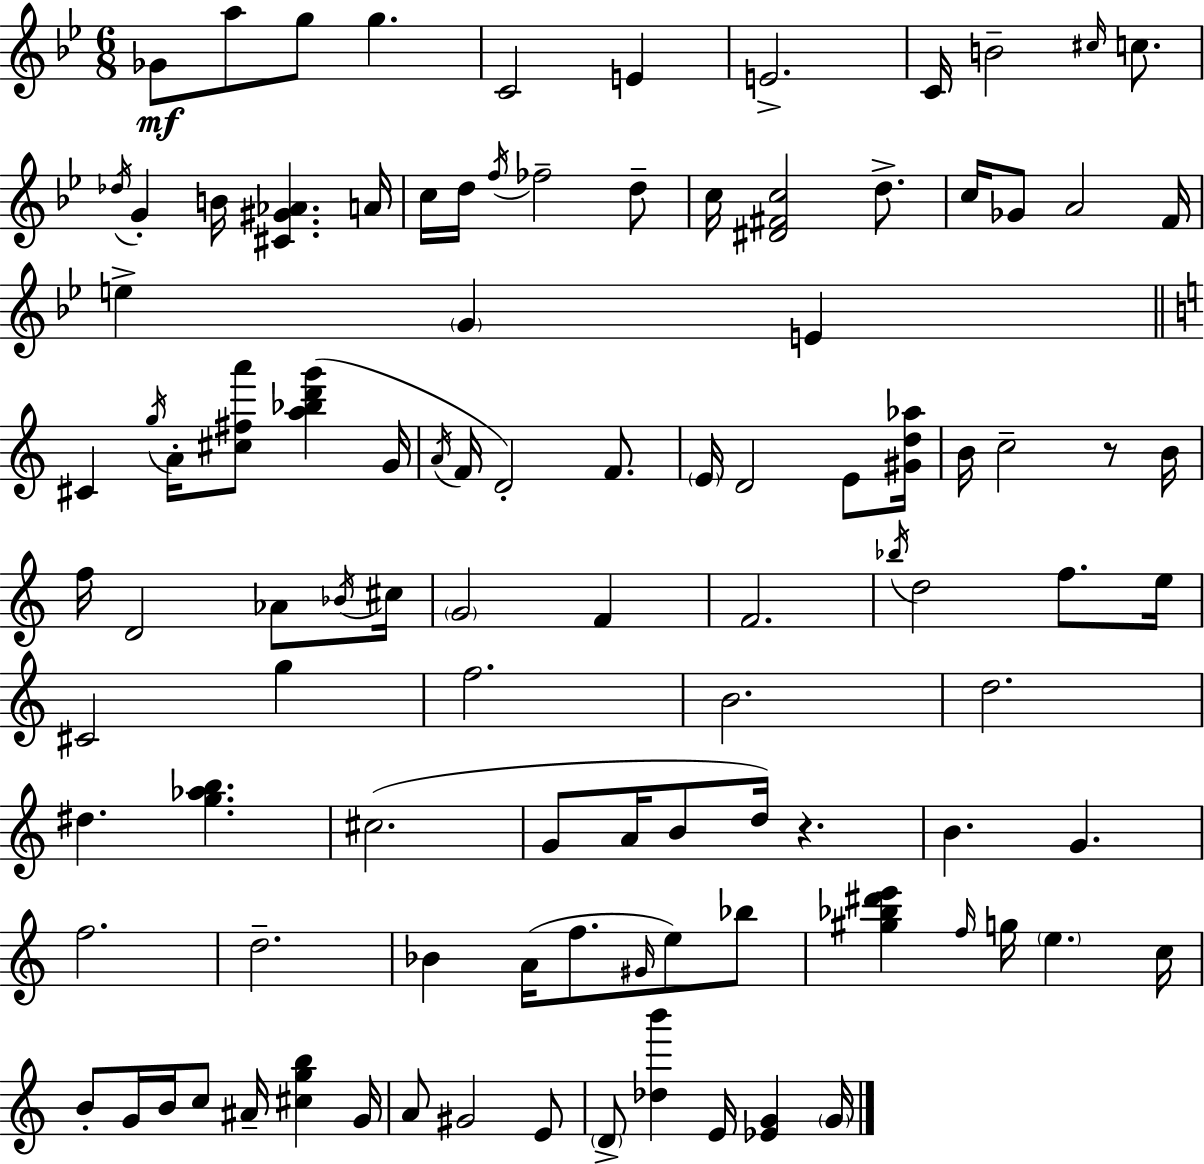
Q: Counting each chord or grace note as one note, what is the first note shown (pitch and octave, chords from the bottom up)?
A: Gb4